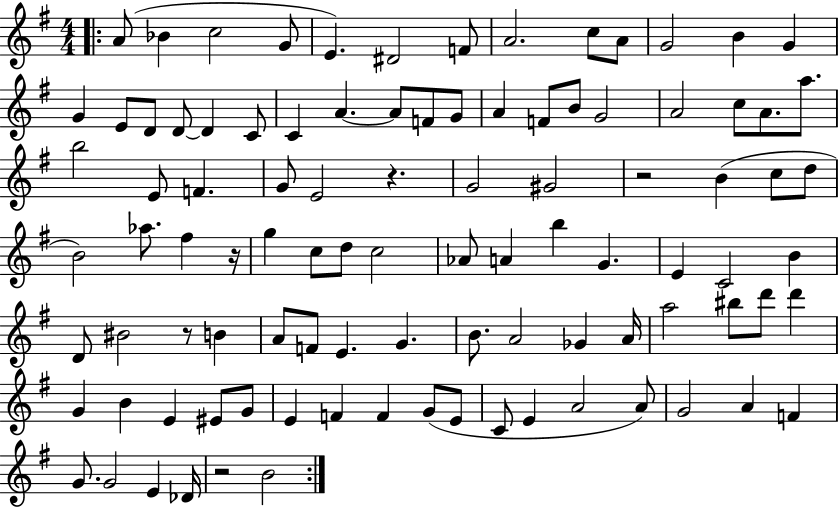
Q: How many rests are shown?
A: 5